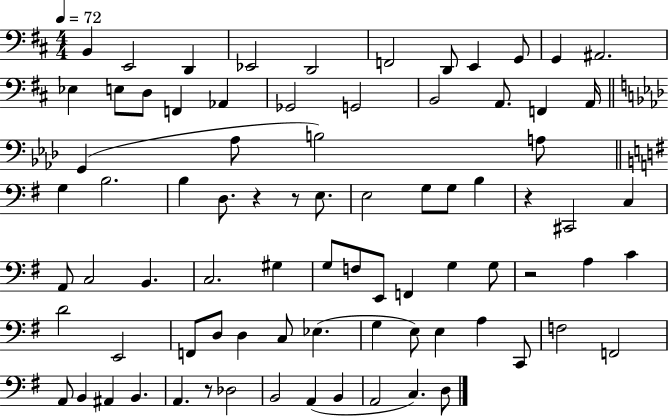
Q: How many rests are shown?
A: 5